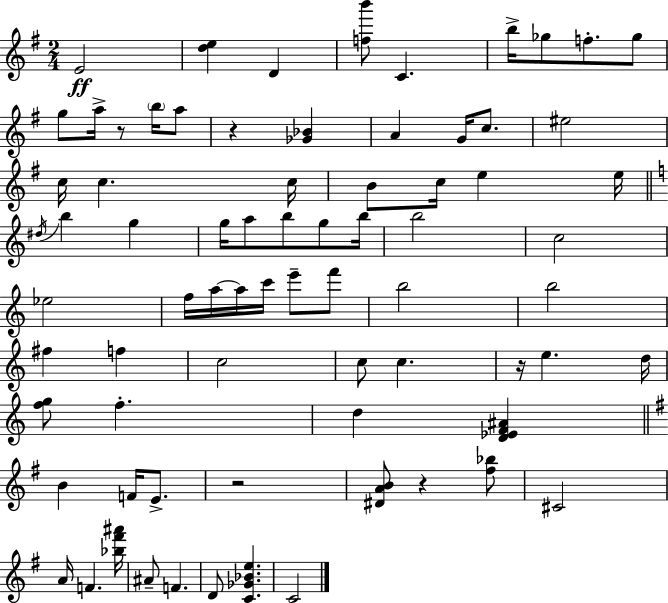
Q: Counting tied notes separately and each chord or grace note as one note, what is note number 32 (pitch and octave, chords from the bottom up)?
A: G5